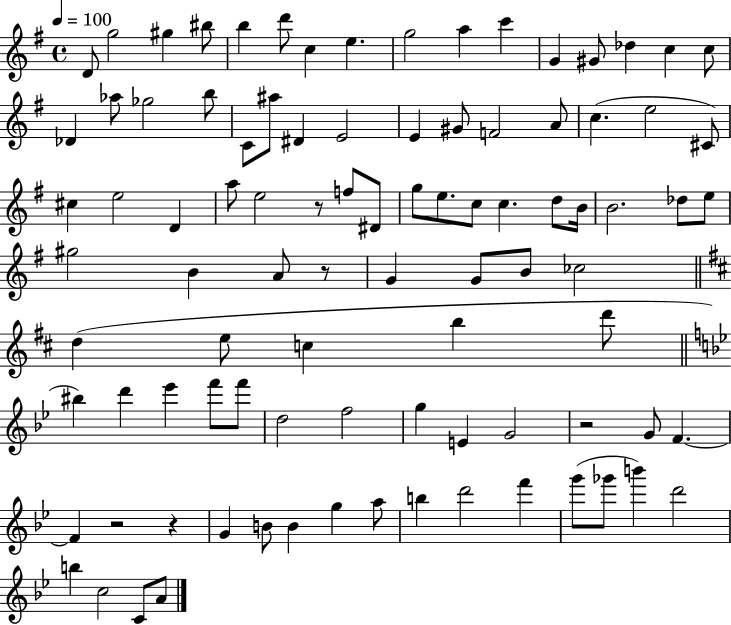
X:1
T:
M:C
L:1/8
Q:1/4=100
K:G
D g4 ^g2 ^b | b2 d' c2 e3 | g4 a2 c'2 | G2 ^G _d2 c2 c |
_D2 _a _g4 b | C ^a ^D2 E4 | E2 ^G =F4 A | (c3 e4 ^C) |
^c2 e4 D2 | a e4 z =f ^D | g e3/2 c c3 d B/2 | B6 _d e |
^g4 B2 A z | G2 G B _c4 ||
K:Bm
(d2 e =c2 b2 d' ||
K:Gm
^b2) d'2 e'2 f' f' | d4 f4 | g2 =E2 G4 | z4 G F3- |
F2 z4 z2 | G2 =B =B2 g2 a | =b2 d'4 f'2 | (g' _g' =b'2) d'4 |
=b2 c4 C A |]